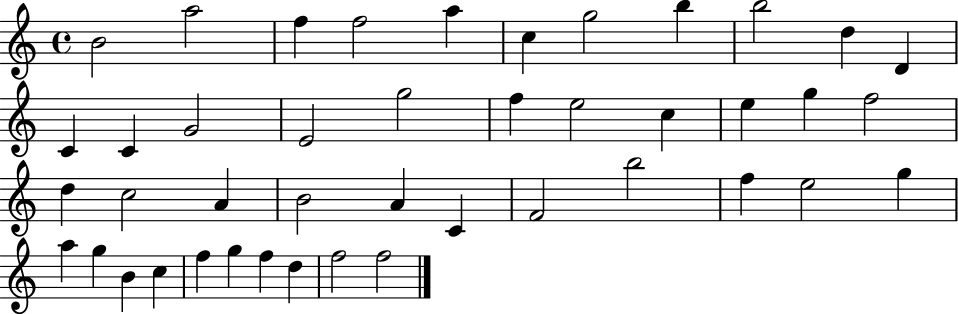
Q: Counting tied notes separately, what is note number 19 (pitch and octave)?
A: C5